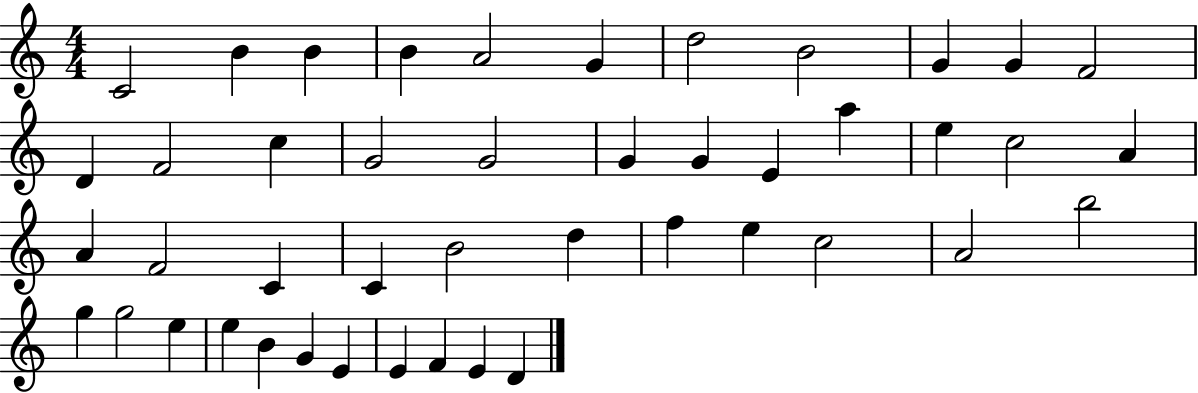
C4/h B4/q B4/q B4/q A4/h G4/q D5/h B4/h G4/q G4/q F4/h D4/q F4/h C5/q G4/h G4/h G4/q G4/q E4/q A5/q E5/q C5/h A4/q A4/q F4/h C4/q C4/q B4/h D5/q F5/q E5/q C5/h A4/h B5/h G5/q G5/h E5/q E5/q B4/q G4/q E4/q E4/q F4/q E4/q D4/q